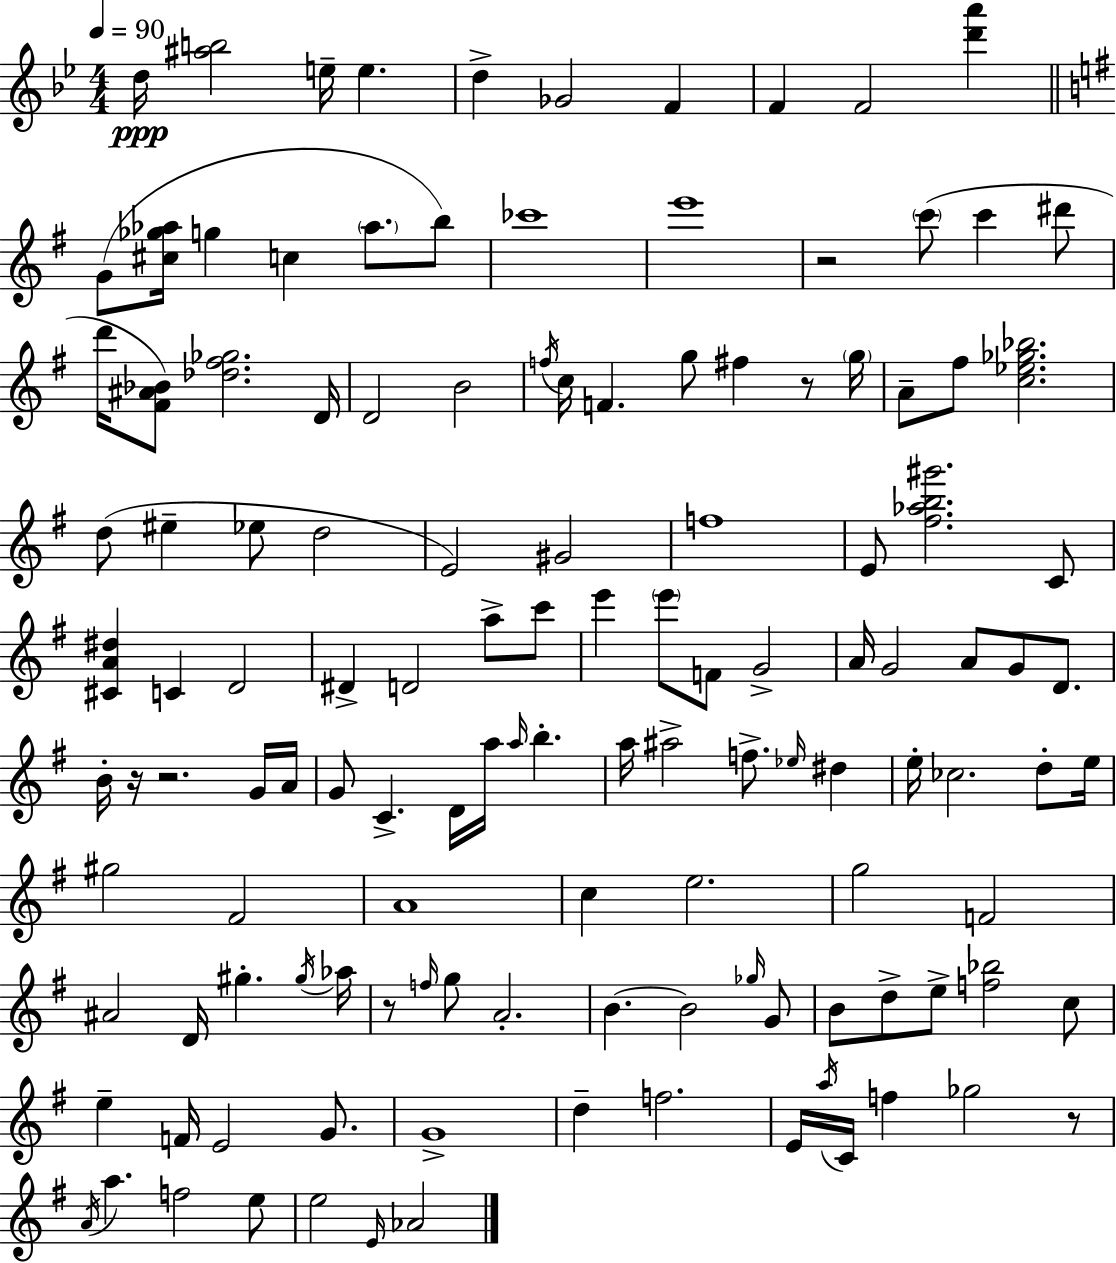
X:1
T:
M:4/4
L:1/8
Q:1/4=90
K:Bb
!ppp!d/2 [^a=b]4 !tenuto!=e/2 =e3 | !accent!d2 _G4 F2 | F2 F4 [d'a']2 ||
K:G
(G [^c_g_a]/2 =g2 =c2 _a3/2 b) | _c'8 | e'8 | z4 (c' c'2 ^d' |
d'/2 [F^A_B]) [_df_g]6 =D/2 | D4 B4 | {/=f/2} c/2 =F3 g ^f2 z g/2 | !tenuto!A f [c_e_g_b]6 |
(d !tenuto!^e2 _e d4 | E4) ^G4 | =f8 | E [f_ab^g']6 C |
[^CA^d]2 =C2 =D4 | !accent!^D2 =D4 !accent!a c' | e'2 e' =F !accent!G4 | A/2 G4 A G D3/2 |
.B/2 z/2 z6 G/2 A/2 | G !accent!C3 D/2 a/2 {a/2} .b3 | a/2 !accent!^a4 !accent!=f3/2 {_e/2} ^d2 | .e/2 _c6 .d e/2 |
^g4 F4 | A8 | c2 e6 | g4 =F4 |
^A4 D/2 .^g3 {/^g/2} _a/2 | z {=f/2} g .A6 | B3- B4 {_g/2} =G | B !accent!d !accent!e [=f_b]4 c |
!tenuto!e2 =F/2 E4 G3/2 | !accent!G8 | !tenuto!d2 =f6 | E/2 {/a/2} C/2 =f2 _g4 z |
{/A/2} a3 =f4 e | e4 {E/2} _A4 |]